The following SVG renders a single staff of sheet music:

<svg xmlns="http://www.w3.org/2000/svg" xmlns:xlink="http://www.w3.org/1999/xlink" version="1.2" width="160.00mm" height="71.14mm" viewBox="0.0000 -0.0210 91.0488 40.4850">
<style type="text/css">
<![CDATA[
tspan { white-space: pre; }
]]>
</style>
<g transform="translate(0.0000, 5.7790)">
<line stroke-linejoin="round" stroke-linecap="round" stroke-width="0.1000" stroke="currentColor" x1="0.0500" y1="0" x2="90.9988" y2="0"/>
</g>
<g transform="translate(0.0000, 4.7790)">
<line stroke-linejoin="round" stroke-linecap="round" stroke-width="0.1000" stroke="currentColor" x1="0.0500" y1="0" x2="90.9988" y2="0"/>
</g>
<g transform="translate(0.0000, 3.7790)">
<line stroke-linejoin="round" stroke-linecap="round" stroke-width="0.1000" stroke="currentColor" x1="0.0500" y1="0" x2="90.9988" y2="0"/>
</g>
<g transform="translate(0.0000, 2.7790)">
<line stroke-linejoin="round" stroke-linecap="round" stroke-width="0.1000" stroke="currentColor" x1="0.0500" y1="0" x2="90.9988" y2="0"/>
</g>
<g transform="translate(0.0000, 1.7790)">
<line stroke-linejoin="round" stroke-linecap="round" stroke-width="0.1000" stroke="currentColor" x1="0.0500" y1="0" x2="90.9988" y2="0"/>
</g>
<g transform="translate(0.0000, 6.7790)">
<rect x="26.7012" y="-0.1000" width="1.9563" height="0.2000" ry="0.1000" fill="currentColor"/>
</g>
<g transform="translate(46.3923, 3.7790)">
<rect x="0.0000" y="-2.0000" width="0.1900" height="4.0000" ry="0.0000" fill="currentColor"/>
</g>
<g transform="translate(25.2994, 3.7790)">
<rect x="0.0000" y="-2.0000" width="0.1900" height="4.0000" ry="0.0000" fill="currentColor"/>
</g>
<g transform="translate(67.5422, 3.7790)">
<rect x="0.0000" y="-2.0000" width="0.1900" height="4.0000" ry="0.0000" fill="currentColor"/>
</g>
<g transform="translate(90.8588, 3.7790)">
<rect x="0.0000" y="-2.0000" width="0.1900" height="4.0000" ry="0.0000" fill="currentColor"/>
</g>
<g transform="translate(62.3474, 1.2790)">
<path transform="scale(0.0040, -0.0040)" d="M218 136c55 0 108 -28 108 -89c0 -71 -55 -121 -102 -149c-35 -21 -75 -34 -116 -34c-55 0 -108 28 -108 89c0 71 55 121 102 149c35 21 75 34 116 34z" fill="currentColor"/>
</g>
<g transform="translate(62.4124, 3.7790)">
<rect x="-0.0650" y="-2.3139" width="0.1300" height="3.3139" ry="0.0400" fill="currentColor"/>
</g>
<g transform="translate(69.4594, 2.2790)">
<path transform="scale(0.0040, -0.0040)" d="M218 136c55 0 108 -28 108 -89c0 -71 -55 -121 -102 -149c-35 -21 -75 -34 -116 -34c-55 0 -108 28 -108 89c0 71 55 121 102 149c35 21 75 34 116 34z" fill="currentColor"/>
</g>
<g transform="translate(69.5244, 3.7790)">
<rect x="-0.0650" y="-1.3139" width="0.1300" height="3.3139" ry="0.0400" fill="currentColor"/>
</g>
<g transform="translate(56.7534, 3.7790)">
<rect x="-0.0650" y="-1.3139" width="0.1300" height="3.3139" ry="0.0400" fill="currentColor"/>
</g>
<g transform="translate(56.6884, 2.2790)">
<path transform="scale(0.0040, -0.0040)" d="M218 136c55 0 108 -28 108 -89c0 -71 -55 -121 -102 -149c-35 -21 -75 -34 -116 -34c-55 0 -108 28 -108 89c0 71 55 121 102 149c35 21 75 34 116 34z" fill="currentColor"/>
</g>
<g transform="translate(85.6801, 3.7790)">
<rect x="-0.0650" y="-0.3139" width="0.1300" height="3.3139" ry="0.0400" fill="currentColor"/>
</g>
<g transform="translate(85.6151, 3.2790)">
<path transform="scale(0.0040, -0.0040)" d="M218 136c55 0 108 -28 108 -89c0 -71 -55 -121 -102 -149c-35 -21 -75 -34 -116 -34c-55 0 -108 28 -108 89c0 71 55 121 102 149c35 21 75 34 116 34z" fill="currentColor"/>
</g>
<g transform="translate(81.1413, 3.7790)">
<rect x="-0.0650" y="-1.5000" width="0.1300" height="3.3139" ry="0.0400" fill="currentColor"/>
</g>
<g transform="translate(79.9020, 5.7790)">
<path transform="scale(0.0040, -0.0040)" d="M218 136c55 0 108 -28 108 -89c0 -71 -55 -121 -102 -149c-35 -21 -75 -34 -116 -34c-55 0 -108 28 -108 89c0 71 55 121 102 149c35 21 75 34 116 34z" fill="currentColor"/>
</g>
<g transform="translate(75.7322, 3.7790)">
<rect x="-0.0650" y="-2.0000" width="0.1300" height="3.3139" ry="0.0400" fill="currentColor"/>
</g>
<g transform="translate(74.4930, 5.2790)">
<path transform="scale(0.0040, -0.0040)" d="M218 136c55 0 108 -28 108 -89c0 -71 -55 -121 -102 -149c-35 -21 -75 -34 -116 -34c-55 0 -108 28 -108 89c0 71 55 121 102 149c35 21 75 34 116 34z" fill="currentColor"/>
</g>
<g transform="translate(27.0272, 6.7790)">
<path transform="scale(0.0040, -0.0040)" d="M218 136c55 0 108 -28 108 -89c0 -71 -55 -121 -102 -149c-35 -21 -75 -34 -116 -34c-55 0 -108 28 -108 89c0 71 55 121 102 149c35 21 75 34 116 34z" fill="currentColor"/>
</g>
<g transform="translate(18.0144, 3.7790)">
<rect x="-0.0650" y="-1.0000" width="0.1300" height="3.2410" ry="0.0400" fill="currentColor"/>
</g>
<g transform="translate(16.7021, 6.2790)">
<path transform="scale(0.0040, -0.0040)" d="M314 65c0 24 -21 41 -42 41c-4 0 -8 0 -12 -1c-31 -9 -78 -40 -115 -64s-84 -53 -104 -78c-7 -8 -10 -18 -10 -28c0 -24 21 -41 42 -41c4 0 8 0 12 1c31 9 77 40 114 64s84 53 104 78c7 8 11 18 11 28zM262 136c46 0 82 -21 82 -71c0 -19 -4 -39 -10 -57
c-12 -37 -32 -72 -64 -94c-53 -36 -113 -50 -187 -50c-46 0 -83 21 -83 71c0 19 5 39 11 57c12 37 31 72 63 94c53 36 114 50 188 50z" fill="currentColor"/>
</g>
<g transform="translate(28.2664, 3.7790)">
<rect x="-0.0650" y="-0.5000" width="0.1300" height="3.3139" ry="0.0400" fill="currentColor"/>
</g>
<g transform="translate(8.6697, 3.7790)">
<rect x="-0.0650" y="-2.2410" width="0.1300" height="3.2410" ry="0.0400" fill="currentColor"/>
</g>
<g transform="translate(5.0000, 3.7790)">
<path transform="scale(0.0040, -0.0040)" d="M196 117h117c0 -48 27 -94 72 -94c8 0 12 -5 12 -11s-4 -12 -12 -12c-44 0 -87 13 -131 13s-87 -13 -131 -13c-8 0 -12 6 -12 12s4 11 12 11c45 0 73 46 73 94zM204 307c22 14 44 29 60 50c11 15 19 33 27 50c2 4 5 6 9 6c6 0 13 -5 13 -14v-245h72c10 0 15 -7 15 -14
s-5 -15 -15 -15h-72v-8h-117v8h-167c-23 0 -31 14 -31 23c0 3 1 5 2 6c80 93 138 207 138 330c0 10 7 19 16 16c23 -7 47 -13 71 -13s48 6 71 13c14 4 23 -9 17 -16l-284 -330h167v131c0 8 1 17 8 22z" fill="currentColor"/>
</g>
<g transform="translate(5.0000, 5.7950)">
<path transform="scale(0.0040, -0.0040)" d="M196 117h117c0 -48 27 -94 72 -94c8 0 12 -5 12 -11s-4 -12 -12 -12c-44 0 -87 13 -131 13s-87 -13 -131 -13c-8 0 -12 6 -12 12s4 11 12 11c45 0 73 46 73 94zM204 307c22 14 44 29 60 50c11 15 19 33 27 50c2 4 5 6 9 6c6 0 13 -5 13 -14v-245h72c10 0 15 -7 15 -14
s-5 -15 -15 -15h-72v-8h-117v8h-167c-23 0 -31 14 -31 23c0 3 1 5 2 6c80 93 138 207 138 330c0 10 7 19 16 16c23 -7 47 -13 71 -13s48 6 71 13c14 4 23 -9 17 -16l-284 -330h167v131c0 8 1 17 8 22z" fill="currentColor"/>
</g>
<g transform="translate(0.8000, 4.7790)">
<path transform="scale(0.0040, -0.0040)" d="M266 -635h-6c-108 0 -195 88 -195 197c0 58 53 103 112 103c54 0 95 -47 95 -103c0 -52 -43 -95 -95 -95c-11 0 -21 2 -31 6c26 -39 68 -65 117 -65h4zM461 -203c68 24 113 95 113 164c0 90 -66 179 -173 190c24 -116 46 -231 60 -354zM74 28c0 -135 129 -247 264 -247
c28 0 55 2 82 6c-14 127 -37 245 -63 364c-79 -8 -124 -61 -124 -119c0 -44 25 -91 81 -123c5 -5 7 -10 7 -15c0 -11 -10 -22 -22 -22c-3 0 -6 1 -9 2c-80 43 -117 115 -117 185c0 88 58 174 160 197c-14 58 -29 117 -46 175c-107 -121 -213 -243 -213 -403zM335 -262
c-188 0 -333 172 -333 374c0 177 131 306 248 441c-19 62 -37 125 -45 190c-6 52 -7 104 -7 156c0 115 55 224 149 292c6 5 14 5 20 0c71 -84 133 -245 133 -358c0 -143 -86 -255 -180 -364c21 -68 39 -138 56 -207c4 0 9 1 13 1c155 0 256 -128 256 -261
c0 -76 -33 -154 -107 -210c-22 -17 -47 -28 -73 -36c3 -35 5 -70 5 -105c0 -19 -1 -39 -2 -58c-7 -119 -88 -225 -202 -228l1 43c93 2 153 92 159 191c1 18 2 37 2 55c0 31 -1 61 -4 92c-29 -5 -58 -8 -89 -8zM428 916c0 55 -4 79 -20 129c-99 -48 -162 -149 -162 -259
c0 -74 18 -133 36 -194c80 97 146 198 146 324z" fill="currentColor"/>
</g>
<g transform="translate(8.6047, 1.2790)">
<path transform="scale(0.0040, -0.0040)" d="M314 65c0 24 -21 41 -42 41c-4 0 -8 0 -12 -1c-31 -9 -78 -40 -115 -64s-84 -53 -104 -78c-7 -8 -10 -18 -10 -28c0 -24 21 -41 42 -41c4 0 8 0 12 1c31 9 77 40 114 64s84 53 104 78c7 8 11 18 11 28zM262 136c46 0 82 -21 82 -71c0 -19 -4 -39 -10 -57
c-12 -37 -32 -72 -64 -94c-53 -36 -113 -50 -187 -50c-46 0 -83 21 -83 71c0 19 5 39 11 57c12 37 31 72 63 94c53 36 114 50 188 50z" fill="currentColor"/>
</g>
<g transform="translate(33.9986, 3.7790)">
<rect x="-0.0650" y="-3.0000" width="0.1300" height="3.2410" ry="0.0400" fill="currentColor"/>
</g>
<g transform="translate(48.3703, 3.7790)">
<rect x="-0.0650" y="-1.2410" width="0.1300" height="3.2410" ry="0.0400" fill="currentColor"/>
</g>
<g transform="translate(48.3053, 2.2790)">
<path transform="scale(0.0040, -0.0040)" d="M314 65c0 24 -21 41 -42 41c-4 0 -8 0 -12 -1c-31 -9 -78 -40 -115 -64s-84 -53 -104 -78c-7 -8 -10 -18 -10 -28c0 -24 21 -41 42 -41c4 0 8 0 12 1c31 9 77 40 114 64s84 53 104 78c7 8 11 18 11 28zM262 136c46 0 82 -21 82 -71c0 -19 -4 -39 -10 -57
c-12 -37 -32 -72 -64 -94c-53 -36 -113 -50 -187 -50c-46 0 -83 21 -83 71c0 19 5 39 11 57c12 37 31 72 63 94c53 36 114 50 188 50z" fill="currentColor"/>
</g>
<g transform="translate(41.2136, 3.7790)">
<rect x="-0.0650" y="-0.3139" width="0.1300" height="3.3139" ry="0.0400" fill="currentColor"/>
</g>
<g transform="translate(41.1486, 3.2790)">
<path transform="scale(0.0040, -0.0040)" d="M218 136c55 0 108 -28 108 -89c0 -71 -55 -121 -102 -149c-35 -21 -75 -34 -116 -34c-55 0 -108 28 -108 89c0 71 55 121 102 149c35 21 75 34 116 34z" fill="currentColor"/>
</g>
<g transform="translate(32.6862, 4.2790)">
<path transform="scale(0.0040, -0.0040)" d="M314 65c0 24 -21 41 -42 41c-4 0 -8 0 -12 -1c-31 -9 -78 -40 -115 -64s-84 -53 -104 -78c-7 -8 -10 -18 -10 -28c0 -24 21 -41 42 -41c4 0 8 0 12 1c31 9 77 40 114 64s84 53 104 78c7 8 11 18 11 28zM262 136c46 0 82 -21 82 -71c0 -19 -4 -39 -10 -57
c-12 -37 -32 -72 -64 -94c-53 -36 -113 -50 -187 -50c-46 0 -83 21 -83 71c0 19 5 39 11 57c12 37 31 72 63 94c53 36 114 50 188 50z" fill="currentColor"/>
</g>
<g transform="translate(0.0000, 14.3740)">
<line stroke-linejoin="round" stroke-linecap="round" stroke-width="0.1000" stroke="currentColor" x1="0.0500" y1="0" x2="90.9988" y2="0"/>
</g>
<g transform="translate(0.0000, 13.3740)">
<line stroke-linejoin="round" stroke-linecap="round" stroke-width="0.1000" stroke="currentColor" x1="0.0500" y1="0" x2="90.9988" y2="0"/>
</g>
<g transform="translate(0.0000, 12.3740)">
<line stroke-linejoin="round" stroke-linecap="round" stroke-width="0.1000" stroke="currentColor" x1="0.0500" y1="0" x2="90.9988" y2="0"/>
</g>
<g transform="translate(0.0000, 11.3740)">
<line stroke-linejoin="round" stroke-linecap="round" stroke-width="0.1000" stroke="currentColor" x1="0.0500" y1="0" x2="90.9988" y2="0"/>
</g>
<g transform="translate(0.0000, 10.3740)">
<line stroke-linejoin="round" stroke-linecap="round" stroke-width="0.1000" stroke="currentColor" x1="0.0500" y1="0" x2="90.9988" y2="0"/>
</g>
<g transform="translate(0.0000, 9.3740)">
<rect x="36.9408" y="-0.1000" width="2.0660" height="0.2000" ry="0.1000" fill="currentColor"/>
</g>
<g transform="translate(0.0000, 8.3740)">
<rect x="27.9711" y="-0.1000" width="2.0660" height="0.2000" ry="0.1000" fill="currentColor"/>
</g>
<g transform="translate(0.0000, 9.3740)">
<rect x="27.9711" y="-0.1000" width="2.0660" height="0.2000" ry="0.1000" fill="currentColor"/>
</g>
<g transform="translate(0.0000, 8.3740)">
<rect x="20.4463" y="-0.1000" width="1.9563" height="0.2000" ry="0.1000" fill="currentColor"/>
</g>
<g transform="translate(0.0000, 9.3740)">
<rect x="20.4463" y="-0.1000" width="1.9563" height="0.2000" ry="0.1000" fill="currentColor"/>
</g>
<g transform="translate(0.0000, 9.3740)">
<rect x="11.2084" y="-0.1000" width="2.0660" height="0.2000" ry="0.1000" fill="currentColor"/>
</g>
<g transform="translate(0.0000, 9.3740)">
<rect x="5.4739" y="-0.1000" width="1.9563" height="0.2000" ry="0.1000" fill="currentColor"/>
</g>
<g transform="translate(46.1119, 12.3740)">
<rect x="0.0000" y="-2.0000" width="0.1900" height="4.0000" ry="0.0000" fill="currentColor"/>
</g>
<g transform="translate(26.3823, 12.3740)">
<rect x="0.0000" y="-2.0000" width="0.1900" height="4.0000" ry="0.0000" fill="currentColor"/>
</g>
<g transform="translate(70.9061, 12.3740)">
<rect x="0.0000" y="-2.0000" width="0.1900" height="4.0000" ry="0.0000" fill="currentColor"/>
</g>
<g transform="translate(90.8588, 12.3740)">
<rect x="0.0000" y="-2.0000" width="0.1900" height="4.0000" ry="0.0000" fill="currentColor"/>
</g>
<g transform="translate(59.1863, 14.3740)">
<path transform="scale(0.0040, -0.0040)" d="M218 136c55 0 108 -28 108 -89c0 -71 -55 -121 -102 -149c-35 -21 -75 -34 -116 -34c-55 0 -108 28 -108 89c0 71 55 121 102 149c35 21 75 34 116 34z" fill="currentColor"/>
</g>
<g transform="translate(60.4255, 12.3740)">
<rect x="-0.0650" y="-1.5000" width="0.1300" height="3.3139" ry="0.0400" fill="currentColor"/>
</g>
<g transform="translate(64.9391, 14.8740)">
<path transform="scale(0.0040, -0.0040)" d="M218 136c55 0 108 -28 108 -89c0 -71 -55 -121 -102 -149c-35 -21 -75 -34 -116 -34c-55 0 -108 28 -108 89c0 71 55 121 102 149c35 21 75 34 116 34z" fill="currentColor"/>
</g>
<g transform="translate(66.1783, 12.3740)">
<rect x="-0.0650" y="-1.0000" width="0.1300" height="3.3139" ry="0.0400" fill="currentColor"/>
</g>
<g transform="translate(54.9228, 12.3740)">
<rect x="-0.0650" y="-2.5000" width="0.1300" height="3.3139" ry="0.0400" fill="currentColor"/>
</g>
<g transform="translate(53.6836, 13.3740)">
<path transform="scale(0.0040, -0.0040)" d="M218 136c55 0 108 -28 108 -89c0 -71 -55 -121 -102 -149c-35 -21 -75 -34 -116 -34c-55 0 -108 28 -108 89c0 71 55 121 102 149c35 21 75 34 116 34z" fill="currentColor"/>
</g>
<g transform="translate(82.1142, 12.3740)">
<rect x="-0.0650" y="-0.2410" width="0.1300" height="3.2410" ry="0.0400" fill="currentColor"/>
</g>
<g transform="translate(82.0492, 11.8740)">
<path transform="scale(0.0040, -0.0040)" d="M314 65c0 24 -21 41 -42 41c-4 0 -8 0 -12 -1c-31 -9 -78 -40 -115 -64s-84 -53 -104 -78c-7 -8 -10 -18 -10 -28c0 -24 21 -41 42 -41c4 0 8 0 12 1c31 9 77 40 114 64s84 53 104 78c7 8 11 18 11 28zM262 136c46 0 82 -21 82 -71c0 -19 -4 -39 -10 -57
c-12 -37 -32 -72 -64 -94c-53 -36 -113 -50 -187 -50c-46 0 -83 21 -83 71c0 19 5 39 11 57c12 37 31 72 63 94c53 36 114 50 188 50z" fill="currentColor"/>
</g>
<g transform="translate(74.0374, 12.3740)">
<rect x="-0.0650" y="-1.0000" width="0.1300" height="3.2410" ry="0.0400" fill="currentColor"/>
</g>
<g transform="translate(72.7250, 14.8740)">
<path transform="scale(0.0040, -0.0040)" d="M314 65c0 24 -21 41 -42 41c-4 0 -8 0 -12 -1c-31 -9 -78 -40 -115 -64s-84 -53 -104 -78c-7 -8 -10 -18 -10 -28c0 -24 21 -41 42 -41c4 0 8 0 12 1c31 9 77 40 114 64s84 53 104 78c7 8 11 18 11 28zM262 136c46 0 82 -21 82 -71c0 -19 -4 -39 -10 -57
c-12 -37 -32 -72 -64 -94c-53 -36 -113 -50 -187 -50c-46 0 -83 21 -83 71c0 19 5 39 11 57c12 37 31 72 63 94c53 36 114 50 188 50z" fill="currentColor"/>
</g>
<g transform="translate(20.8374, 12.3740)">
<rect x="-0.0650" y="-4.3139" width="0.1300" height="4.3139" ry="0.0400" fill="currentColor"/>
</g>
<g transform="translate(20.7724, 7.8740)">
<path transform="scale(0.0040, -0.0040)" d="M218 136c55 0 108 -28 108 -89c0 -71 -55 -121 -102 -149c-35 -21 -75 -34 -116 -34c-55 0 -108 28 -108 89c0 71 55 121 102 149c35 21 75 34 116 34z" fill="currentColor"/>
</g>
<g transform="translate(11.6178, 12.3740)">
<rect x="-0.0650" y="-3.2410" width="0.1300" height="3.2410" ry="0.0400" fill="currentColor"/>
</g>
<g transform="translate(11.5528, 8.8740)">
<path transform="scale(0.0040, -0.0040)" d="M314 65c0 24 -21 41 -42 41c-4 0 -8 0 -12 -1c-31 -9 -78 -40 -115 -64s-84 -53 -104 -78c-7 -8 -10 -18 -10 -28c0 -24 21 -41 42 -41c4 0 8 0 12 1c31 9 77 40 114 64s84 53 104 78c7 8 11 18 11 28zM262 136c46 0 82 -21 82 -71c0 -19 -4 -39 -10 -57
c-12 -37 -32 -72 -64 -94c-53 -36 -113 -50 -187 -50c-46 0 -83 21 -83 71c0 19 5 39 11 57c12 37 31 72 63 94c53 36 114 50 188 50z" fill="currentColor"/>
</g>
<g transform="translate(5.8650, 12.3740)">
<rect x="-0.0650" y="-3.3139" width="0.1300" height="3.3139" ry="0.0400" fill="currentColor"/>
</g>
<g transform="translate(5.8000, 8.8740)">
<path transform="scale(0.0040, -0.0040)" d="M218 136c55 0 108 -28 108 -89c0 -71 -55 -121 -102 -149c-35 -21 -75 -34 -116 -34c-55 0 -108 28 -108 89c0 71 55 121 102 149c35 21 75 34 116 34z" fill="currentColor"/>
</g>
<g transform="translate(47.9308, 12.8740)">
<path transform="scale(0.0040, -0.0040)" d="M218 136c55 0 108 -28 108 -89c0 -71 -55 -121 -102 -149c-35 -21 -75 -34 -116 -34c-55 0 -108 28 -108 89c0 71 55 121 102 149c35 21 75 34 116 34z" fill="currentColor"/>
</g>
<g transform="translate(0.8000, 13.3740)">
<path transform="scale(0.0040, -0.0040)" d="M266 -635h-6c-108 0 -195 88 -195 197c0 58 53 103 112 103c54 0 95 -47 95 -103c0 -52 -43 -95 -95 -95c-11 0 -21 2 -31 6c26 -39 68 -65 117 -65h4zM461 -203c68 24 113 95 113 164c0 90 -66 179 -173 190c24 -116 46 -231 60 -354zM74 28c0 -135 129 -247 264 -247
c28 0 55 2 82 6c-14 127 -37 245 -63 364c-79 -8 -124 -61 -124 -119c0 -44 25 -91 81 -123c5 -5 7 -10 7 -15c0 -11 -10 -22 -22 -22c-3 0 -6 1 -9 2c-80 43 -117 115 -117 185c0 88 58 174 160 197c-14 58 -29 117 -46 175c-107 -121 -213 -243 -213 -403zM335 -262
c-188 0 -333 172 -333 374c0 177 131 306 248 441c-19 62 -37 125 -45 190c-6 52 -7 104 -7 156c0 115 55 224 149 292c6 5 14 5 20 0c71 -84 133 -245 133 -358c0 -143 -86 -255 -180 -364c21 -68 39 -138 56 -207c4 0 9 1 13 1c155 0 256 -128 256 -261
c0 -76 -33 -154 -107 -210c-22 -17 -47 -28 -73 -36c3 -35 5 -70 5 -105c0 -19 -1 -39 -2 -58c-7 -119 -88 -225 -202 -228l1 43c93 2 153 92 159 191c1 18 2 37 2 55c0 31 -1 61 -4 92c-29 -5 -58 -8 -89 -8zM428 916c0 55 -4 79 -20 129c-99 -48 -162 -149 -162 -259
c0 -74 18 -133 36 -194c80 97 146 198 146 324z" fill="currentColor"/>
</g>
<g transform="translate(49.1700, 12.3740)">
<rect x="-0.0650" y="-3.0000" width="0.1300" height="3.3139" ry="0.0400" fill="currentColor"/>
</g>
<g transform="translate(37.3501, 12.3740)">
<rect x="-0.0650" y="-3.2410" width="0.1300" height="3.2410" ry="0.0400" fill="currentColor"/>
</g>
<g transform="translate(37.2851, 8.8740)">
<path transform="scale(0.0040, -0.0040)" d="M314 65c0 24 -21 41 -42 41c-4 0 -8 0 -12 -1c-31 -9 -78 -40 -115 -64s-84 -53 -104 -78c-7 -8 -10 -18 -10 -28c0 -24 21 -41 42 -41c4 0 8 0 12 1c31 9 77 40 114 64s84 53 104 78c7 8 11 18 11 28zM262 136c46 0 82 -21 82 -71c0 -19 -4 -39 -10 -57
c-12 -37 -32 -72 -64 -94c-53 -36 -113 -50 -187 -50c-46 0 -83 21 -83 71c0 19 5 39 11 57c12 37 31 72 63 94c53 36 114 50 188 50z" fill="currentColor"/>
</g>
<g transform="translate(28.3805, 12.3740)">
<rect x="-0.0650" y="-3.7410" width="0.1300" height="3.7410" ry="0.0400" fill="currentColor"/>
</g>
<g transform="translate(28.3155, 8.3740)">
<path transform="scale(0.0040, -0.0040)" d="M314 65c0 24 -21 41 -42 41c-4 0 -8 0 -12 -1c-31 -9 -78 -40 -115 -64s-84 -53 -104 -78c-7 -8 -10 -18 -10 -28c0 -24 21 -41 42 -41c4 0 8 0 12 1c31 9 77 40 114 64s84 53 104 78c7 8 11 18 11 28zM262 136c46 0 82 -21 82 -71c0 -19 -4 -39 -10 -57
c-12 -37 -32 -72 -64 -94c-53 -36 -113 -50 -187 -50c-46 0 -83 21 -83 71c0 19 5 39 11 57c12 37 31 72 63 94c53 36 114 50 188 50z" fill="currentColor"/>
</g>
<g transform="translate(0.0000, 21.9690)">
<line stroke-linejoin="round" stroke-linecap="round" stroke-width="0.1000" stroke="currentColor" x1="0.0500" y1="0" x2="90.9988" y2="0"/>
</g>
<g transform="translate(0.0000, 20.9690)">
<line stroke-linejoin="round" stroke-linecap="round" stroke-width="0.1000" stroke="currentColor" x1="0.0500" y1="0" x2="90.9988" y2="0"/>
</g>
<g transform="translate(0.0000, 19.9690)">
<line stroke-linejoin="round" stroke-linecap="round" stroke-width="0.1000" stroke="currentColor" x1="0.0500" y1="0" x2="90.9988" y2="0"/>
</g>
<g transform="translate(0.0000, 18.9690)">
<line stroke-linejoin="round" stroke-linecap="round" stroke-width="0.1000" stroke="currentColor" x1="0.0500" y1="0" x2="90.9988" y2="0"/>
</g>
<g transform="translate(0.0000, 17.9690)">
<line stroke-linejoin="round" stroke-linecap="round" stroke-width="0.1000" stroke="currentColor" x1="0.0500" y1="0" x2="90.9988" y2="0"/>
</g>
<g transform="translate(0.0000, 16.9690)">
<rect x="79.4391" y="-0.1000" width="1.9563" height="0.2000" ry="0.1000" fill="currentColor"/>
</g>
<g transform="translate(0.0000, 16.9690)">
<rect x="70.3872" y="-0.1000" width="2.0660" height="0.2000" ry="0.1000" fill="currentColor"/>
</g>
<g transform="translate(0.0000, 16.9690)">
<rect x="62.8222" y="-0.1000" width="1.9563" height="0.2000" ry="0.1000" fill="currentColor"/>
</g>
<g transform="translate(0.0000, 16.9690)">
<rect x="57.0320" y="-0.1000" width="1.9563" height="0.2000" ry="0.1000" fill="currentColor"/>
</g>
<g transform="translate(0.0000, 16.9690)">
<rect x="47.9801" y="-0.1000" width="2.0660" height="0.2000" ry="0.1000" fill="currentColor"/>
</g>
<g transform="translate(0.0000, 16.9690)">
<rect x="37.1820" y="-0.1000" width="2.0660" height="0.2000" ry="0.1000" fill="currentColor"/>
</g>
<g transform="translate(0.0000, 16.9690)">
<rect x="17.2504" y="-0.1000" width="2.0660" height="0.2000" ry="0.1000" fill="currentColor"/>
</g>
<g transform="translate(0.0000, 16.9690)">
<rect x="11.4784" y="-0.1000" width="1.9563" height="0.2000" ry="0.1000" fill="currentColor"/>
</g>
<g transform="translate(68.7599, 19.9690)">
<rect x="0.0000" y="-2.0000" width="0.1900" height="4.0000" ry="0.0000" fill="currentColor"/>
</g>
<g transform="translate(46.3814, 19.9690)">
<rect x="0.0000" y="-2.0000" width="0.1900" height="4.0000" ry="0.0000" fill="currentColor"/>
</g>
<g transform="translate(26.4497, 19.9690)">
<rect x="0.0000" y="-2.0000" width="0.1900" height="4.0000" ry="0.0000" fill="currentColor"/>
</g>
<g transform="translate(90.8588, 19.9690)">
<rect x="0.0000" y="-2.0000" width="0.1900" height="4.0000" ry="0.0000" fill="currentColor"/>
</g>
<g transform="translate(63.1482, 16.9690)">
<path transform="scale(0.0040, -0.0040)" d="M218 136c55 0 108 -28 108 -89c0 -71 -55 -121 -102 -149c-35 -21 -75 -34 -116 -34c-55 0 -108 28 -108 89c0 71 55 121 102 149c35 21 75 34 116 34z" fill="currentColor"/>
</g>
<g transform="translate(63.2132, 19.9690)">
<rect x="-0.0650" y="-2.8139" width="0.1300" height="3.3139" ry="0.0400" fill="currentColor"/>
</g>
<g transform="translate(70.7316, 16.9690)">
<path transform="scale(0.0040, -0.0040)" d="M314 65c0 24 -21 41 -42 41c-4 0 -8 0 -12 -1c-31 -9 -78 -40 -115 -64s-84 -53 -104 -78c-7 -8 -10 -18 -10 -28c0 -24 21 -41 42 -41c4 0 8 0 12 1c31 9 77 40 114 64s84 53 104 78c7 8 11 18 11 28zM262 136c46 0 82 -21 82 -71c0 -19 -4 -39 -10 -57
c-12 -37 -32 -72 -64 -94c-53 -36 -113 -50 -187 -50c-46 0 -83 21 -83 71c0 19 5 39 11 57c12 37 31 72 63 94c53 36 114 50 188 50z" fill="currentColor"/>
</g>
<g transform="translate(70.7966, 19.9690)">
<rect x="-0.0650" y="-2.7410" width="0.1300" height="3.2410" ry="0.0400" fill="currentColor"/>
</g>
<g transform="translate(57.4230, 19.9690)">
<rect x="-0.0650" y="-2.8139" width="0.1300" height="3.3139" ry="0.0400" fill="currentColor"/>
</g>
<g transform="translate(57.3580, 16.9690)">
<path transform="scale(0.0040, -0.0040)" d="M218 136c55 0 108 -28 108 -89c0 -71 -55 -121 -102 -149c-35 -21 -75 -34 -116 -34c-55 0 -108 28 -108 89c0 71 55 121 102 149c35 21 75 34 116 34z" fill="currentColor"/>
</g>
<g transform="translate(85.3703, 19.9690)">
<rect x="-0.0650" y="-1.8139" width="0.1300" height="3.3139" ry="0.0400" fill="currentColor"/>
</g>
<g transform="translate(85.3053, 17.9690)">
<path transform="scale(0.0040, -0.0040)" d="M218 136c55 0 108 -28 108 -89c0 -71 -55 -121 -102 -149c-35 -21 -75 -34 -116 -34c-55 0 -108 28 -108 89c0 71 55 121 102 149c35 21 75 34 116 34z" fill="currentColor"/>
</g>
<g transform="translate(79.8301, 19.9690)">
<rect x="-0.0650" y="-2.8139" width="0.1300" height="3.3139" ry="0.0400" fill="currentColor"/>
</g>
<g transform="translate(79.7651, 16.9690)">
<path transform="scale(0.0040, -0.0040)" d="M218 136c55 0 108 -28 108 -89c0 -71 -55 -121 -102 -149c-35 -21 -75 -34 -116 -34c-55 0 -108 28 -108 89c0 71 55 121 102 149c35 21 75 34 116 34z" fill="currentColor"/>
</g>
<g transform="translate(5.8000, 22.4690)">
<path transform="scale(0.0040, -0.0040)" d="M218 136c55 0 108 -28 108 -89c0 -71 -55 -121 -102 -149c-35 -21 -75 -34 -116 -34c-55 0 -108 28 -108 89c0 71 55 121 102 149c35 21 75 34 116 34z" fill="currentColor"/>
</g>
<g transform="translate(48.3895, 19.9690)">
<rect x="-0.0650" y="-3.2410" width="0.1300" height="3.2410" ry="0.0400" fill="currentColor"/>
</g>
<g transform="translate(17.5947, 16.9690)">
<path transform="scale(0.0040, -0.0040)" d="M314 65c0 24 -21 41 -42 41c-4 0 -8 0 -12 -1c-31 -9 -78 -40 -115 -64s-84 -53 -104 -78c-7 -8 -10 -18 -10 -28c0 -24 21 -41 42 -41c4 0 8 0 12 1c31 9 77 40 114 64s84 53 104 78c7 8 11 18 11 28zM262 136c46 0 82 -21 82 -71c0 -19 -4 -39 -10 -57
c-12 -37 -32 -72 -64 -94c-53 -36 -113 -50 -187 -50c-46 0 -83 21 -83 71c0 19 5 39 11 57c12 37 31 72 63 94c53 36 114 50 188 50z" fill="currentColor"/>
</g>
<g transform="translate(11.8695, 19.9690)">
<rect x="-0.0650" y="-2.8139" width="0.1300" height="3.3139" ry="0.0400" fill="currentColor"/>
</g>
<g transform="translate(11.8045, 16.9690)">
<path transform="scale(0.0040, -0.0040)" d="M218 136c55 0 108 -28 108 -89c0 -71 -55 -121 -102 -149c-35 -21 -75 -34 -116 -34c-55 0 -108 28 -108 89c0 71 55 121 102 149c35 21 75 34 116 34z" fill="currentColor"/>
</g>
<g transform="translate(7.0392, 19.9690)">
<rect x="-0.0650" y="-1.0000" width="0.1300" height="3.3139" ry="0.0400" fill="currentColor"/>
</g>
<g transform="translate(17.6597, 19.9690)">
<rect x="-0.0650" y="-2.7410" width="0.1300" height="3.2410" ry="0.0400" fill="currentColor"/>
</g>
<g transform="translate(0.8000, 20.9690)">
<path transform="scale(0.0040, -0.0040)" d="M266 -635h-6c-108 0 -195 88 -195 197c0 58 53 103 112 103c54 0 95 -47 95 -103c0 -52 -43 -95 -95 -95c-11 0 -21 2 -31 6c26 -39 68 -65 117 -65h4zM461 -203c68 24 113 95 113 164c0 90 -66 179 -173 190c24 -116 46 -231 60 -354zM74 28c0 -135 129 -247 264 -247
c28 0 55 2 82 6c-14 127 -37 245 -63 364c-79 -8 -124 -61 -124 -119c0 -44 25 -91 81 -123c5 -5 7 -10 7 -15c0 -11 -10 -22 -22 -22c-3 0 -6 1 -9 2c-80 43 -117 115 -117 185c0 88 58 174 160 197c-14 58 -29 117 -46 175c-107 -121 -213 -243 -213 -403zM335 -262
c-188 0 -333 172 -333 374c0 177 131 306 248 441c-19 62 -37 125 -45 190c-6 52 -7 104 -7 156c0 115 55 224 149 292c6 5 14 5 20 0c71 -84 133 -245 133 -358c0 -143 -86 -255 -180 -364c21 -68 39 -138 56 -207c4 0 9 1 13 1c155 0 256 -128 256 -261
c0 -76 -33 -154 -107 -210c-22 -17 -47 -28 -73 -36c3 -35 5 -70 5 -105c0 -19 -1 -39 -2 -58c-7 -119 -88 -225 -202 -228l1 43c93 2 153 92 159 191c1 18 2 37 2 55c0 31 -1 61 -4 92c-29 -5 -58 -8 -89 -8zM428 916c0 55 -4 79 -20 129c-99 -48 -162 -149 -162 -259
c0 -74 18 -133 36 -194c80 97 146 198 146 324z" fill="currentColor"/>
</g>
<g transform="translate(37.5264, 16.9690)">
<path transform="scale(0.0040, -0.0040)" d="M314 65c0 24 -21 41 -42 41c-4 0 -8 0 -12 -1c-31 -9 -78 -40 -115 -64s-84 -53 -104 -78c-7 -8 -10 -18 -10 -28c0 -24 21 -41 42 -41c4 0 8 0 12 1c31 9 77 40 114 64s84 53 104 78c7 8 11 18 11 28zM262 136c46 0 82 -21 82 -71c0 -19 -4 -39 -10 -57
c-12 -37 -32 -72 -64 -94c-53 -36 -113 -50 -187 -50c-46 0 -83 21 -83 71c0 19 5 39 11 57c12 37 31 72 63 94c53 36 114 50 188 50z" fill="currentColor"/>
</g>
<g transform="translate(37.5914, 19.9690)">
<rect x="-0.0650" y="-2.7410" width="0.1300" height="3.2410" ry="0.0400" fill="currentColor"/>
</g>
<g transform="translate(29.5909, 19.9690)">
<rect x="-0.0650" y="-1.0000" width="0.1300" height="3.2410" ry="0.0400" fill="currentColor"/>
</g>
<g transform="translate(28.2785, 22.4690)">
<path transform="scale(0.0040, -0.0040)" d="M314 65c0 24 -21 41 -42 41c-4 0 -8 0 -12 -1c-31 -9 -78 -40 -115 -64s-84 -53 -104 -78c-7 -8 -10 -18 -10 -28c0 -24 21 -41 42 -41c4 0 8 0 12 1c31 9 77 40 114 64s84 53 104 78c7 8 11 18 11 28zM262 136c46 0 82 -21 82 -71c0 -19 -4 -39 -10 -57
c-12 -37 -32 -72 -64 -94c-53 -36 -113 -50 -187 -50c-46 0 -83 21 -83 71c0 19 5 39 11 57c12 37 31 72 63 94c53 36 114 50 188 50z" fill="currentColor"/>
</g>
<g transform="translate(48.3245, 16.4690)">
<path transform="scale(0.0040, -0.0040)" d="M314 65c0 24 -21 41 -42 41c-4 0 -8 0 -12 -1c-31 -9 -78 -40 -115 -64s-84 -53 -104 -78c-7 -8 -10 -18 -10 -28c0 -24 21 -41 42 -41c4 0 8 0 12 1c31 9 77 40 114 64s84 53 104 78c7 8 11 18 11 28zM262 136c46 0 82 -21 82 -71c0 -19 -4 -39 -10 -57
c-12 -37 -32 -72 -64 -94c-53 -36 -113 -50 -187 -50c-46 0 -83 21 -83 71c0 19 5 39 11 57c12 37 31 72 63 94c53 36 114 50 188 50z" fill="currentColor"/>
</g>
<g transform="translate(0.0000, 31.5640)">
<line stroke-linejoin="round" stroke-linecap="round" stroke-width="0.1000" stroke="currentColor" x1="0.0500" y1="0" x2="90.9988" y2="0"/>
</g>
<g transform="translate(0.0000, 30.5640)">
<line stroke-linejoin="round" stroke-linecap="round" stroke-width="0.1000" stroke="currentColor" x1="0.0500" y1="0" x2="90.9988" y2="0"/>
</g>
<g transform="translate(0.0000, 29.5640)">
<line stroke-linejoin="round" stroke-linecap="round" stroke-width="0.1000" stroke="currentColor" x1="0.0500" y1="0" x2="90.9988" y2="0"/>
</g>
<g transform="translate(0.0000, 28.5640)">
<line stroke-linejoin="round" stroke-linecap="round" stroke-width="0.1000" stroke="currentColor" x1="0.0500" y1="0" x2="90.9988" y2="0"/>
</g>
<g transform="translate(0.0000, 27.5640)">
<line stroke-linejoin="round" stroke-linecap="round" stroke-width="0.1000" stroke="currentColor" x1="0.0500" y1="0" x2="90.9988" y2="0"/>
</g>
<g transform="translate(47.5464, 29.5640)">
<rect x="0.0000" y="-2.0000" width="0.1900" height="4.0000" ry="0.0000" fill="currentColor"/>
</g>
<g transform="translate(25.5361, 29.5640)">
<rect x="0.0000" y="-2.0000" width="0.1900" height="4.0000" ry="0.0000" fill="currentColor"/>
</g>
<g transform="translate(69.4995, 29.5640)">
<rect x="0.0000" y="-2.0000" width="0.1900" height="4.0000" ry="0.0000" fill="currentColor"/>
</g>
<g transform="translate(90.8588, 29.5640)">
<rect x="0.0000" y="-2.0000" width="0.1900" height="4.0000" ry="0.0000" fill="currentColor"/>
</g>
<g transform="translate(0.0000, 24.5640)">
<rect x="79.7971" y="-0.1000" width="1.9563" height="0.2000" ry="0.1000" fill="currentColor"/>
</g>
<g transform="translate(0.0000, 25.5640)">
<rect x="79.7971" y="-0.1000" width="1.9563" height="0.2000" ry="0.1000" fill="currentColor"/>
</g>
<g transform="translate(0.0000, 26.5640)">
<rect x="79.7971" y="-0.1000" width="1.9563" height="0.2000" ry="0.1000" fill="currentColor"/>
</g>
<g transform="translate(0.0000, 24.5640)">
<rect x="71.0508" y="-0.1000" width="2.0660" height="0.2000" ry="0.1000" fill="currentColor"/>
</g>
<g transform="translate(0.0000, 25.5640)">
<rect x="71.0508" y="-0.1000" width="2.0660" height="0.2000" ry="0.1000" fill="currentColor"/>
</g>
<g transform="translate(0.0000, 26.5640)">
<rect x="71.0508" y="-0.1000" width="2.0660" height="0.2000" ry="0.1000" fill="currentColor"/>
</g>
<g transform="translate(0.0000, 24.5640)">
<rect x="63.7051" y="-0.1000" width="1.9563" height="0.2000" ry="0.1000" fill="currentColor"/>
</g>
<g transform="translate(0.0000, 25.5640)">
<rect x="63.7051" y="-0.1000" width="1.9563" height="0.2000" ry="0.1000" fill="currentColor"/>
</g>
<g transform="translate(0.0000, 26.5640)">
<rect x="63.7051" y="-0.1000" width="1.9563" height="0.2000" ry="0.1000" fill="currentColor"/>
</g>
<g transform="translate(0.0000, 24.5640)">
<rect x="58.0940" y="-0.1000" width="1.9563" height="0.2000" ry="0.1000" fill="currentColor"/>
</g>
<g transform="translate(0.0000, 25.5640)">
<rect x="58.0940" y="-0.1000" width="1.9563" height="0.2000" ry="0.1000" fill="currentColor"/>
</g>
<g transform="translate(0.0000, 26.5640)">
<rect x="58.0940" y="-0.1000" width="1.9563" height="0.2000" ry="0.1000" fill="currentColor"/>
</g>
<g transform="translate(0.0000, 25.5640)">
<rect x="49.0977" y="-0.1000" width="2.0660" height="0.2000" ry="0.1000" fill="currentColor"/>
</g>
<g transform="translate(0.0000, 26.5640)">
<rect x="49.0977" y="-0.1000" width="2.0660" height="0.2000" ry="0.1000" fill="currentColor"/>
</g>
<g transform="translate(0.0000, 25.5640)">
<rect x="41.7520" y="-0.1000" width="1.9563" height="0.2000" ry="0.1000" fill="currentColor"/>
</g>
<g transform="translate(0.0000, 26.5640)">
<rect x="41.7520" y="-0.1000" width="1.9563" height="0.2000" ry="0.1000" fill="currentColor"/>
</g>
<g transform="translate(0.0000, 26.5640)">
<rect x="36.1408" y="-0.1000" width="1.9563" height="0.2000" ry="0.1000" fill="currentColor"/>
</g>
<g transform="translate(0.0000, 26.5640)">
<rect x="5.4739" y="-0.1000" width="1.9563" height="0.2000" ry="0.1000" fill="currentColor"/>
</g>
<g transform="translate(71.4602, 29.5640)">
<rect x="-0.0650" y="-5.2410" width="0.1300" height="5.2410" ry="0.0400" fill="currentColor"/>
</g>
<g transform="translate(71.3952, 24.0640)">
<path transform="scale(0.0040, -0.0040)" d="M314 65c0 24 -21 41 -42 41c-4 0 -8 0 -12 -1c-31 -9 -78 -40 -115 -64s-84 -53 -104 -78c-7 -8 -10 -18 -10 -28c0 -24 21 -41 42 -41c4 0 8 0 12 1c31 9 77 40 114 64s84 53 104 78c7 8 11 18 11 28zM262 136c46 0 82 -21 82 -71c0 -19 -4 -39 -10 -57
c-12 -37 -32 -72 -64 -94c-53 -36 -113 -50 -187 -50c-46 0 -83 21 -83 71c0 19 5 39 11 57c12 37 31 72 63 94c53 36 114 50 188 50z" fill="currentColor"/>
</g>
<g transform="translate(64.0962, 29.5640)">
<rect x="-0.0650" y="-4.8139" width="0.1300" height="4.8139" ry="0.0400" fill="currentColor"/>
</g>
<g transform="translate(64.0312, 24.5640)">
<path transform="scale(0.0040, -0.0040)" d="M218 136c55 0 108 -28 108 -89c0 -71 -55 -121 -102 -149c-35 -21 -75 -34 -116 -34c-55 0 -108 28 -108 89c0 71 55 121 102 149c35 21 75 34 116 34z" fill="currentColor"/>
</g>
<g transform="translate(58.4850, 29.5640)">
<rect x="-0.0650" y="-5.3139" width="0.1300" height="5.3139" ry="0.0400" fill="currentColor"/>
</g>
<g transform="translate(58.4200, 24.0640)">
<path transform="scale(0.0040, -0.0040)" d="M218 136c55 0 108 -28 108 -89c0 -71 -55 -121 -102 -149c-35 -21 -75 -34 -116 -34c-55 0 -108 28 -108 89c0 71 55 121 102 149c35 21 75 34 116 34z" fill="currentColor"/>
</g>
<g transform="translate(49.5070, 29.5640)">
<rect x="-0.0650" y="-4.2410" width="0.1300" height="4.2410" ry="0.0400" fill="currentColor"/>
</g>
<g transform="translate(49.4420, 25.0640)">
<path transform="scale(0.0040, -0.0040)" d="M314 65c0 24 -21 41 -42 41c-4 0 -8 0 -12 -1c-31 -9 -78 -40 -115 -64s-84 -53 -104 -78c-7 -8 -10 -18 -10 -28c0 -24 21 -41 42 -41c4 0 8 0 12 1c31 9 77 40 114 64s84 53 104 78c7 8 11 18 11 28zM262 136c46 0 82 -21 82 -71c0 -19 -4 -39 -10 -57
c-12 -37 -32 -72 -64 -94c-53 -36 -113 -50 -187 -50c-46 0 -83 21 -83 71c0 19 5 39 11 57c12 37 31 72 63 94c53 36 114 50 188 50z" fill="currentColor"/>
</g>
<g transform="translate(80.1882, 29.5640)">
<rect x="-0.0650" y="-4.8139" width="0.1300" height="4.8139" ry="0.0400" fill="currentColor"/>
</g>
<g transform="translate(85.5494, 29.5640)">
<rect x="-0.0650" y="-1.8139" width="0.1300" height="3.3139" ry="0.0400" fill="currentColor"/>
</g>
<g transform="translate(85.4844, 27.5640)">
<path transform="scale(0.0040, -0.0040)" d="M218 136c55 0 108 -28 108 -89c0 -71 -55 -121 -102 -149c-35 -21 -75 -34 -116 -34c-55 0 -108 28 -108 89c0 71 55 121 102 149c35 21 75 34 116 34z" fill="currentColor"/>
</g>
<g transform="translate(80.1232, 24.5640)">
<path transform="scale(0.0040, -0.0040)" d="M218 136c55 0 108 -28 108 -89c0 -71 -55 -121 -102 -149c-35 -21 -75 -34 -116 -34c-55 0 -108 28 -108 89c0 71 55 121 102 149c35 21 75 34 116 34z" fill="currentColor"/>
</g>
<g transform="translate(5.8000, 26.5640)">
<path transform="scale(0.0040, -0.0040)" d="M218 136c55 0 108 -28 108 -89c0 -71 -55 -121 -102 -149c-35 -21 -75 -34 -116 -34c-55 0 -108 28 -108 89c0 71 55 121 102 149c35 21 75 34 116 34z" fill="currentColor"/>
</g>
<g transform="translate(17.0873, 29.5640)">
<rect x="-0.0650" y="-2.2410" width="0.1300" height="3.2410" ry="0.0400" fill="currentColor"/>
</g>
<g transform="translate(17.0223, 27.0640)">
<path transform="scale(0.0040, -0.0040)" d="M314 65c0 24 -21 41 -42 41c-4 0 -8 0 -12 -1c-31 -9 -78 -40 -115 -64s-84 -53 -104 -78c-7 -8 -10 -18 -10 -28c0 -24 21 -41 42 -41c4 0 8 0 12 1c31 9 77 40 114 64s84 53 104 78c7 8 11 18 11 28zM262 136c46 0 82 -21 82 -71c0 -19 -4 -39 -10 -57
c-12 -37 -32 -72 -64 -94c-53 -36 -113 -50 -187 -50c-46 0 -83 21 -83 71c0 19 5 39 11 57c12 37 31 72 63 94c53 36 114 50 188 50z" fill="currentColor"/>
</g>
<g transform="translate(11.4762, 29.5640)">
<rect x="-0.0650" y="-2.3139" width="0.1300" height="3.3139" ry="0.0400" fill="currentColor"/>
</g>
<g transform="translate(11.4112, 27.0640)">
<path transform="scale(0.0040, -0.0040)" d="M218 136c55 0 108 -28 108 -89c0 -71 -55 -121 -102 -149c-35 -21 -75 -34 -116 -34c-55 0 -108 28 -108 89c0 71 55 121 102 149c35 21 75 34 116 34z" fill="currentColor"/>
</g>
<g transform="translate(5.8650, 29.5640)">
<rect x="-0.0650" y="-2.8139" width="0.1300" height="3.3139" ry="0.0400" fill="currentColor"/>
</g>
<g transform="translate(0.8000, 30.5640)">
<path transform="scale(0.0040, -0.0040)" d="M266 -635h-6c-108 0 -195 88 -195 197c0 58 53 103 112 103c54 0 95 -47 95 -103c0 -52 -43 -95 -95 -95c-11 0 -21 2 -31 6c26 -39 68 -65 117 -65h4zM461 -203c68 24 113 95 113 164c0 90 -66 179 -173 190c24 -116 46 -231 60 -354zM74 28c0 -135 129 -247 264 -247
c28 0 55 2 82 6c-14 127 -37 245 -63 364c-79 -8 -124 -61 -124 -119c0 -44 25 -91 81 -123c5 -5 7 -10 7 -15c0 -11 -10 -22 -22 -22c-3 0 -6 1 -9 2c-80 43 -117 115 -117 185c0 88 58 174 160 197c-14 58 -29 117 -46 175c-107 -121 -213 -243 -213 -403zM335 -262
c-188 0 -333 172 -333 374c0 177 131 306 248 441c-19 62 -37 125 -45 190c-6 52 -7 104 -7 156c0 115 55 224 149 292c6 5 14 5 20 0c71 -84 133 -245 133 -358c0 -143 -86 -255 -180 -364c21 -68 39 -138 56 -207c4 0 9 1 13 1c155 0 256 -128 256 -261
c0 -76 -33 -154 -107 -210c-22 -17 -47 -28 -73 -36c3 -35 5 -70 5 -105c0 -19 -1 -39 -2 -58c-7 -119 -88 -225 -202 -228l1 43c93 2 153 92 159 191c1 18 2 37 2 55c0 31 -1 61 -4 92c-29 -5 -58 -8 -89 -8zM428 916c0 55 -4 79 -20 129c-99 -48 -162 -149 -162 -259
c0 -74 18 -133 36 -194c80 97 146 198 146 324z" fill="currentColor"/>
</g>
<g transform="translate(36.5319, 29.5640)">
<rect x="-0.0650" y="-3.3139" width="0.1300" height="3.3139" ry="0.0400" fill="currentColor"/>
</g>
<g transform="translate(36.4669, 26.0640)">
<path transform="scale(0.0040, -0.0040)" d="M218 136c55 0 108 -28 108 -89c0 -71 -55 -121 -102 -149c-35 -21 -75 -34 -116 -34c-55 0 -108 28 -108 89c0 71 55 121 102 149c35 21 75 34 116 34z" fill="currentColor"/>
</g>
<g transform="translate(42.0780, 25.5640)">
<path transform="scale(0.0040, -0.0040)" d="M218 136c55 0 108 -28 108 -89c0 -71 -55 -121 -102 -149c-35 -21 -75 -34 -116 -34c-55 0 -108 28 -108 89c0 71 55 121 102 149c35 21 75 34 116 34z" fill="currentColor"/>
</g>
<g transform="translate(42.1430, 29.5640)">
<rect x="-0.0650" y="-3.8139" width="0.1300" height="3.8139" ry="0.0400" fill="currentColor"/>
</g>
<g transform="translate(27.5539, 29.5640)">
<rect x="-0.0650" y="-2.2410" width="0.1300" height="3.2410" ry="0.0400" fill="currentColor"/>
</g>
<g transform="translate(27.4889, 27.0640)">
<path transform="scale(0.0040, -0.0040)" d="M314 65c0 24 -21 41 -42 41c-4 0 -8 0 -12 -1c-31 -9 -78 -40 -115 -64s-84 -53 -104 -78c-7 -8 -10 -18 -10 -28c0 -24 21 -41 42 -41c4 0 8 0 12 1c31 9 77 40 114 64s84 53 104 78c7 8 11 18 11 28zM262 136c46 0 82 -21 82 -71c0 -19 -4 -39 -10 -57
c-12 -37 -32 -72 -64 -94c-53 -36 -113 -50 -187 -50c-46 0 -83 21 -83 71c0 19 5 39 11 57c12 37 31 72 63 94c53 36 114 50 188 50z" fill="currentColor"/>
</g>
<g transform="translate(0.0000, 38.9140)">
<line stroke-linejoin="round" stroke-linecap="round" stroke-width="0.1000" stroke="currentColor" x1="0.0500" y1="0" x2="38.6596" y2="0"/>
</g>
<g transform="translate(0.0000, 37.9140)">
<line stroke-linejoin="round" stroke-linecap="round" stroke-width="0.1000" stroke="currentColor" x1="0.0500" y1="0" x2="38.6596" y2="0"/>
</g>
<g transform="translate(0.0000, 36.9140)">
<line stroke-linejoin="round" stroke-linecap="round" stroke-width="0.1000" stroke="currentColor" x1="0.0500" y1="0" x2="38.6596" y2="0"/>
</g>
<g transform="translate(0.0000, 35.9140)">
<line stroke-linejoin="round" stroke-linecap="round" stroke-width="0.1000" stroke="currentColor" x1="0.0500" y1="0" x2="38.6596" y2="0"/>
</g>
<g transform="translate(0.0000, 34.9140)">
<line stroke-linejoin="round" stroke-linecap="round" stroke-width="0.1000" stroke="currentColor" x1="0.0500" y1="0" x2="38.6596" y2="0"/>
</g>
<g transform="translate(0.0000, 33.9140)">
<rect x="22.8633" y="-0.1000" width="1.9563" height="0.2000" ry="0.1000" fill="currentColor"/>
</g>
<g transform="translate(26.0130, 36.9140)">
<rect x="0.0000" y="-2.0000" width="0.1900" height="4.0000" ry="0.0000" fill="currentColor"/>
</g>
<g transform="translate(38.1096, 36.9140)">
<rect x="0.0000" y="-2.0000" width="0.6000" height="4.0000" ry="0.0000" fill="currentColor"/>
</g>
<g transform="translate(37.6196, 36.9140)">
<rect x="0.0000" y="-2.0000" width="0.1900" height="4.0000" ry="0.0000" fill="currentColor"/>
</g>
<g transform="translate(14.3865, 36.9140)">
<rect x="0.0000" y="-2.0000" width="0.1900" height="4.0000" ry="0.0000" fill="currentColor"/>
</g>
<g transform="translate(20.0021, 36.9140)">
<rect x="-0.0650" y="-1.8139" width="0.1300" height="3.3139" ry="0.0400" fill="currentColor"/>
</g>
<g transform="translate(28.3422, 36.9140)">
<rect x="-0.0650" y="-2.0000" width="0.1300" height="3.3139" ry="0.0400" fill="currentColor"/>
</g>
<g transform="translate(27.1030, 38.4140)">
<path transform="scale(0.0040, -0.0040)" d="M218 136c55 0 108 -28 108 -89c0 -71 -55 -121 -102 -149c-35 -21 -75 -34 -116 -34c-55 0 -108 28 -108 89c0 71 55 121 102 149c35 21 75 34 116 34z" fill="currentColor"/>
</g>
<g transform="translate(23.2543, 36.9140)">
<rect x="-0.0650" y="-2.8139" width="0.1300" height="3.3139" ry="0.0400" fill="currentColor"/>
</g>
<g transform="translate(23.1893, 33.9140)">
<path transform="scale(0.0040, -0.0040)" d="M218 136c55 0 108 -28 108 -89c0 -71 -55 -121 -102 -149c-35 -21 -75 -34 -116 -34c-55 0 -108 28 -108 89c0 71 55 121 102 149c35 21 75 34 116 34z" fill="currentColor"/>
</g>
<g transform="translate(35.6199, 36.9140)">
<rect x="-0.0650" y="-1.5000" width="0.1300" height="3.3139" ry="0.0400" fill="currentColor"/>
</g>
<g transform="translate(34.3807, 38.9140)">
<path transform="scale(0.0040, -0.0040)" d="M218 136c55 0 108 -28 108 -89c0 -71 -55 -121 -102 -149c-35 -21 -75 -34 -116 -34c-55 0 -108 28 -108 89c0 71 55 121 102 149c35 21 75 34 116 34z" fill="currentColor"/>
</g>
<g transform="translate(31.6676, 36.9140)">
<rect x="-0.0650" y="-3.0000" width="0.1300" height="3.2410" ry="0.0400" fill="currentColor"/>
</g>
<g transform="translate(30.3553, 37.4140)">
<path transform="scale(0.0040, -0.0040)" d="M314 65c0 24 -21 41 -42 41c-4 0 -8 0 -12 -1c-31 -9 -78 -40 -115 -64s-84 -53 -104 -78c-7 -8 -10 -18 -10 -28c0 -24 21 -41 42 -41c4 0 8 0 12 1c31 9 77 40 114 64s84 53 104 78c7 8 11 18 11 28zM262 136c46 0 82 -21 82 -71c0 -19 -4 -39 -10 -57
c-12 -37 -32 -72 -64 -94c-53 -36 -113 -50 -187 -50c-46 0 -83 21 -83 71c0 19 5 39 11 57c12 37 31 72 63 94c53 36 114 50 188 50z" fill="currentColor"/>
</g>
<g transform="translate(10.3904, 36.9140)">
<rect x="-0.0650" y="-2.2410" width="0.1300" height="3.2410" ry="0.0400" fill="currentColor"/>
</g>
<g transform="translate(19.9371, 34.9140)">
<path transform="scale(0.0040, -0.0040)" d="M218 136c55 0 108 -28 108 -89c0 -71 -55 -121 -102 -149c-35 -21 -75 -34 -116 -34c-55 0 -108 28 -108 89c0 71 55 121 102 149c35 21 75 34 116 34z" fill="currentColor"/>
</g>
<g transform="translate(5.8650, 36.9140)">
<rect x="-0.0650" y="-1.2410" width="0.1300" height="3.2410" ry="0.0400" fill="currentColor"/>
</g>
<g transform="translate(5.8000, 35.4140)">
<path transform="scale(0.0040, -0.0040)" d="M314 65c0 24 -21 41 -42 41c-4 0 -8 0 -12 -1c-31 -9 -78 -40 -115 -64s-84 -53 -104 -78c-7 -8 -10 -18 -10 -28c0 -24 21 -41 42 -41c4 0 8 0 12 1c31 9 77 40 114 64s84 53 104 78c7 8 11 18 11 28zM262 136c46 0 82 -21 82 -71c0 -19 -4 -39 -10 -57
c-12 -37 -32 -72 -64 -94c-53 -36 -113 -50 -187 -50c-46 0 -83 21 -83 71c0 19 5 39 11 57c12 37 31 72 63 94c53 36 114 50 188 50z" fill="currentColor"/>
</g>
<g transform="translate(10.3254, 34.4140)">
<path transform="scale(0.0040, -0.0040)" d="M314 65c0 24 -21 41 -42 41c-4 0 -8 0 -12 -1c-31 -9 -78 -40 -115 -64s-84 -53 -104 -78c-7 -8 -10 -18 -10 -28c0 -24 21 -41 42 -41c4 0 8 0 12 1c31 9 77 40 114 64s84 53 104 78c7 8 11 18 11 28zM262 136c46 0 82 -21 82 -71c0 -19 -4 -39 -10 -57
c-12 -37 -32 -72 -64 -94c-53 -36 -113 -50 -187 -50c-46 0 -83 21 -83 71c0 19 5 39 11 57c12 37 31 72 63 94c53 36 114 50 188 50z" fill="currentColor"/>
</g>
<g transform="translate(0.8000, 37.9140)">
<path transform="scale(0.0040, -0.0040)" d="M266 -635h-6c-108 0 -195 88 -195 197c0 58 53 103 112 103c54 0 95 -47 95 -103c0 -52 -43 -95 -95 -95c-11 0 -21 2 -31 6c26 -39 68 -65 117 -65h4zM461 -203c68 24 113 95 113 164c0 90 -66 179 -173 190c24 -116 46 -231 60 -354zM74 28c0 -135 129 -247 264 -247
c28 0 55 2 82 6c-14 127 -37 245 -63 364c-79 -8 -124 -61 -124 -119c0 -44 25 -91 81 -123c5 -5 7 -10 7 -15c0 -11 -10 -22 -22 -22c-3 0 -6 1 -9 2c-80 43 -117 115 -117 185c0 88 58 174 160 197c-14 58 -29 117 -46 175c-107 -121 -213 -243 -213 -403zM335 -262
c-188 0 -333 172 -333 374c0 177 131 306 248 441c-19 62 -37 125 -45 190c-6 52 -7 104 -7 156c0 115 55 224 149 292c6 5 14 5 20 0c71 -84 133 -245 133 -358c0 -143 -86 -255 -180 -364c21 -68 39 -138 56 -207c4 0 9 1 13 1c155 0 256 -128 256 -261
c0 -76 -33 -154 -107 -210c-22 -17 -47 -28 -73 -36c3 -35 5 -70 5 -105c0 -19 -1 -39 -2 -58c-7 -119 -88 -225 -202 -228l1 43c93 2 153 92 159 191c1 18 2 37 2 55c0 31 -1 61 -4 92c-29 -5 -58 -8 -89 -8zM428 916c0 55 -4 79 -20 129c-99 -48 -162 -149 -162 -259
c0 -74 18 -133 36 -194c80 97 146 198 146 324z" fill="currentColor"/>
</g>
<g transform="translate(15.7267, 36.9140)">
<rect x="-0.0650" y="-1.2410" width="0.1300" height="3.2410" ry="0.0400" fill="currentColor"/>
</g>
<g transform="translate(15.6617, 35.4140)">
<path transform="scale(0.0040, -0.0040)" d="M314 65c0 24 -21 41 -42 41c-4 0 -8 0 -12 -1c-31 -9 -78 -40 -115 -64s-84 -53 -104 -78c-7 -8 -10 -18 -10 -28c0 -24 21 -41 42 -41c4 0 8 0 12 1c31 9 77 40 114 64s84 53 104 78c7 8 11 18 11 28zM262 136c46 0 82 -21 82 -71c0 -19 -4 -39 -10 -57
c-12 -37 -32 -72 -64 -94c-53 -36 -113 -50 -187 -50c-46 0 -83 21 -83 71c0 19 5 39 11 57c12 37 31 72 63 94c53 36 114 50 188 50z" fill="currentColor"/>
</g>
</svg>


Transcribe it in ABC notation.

X:1
T:
M:4/4
L:1/8
K:C
g4 D4 | C2 A4 c2 | e4 e2 g2 | e2 F2 E2 c2 |
b2 b4 d'2 | c'4 b4 | A2 G2 E2 D2 | D4 c4 |
D2 a2 a4 | D4 a4 | b4 a2 a2 | a4 a2 f2 |
a2 g2 g4 | g4 b2 c'2 | d'4 f'2 e'2 | f'4 e'2 f2 |
e4 g4 | e4 f2 a2 | F2 A4 E2 |]